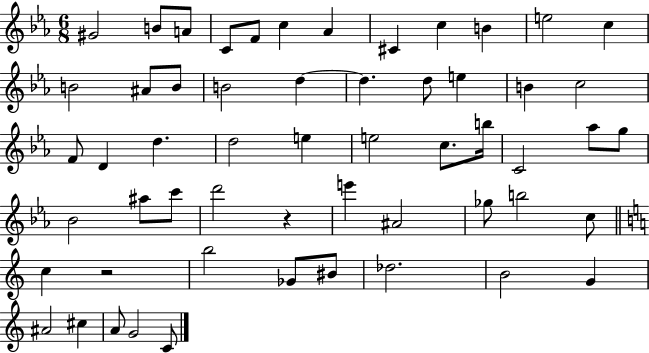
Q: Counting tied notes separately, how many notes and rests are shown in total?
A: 56